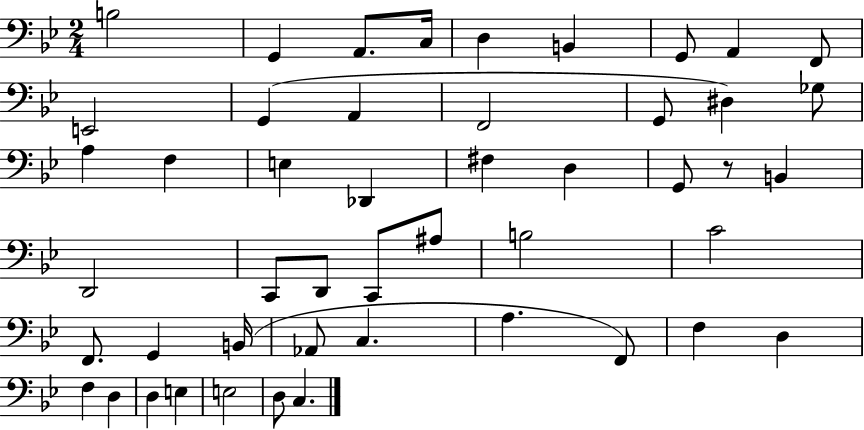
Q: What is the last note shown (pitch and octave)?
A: C3